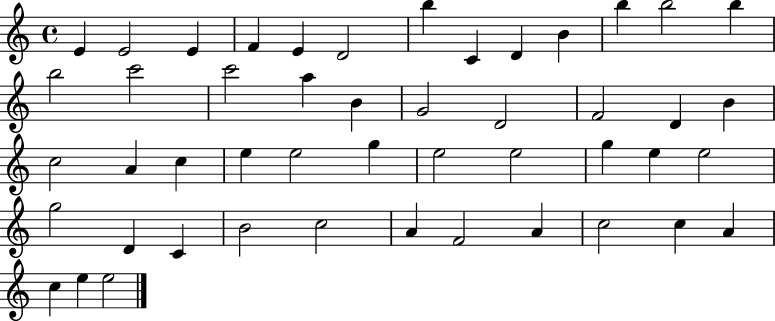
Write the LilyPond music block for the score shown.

{
  \clef treble
  \time 4/4
  \defaultTimeSignature
  \key c \major
  e'4 e'2 e'4 | f'4 e'4 d'2 | b''4 c'4 d'4 b'4 | b''4 b''2 b''4 | \break b''2 c'''2 | c'''2 a''4 b'4 | g'2 d'2 | f'2 d'4 b'4 | \break c''2 a'4 c''4 | e''4 e''2 g''4 | e''2 e''2 | g''4 e''4 e''2 | \break g''2 d'4 c'4 | b'2 c''2 | a'4 f'2 a'4 | c''2 c''4 a'4 | \break c''4 e''4 e''2 | \bar "|."
}